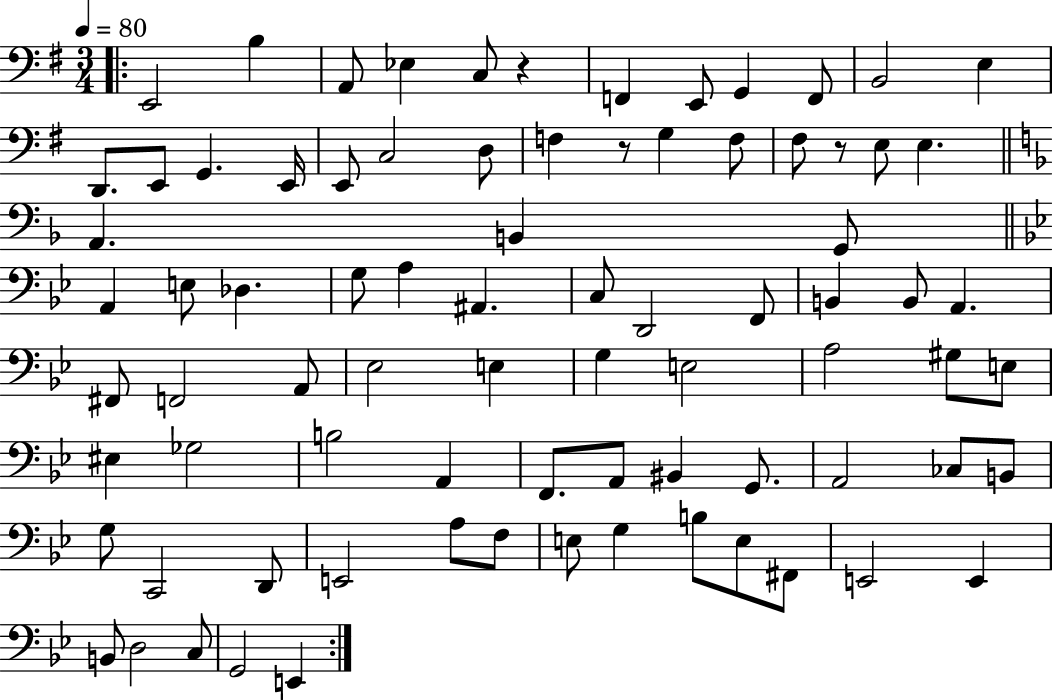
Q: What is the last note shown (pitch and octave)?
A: E2